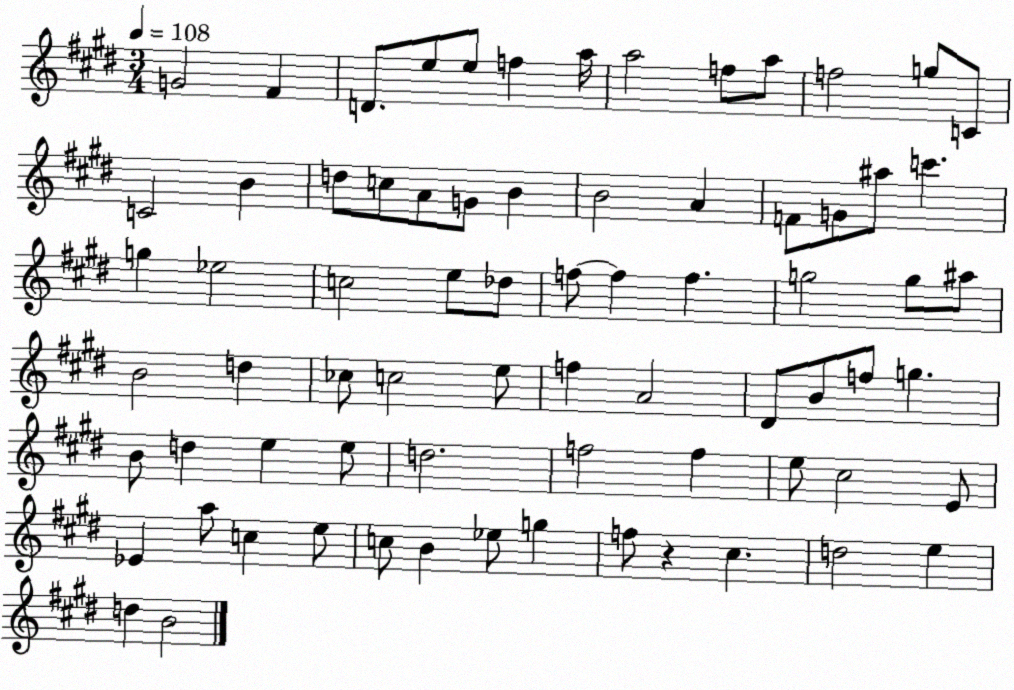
X:1
T:
M:3/4
L:1/8
Q:1/4=108
K:E
=G4 F2 | =D3/2 e e =f2 a/2 | a4 =f a | =f4 =g =C |
=C4 B2 | =d =c A =G B2 | B4 A2 | =F =G ^a =c'3 |
=g2 _e4 | =c4 e _d | =f- =f2 =f3 | =g4 =g ^a |
B4 =d2 | _c =c4 e | =f2 A4 | D B =f =g3 |
B =d2 e2 e | =d6 | =f4 =f2 | e c4 E |
_E2 a =c2 =e | =c B2 _e =g2 | =f z2 c3 | =d4 e2 |
=d2 B4 |]